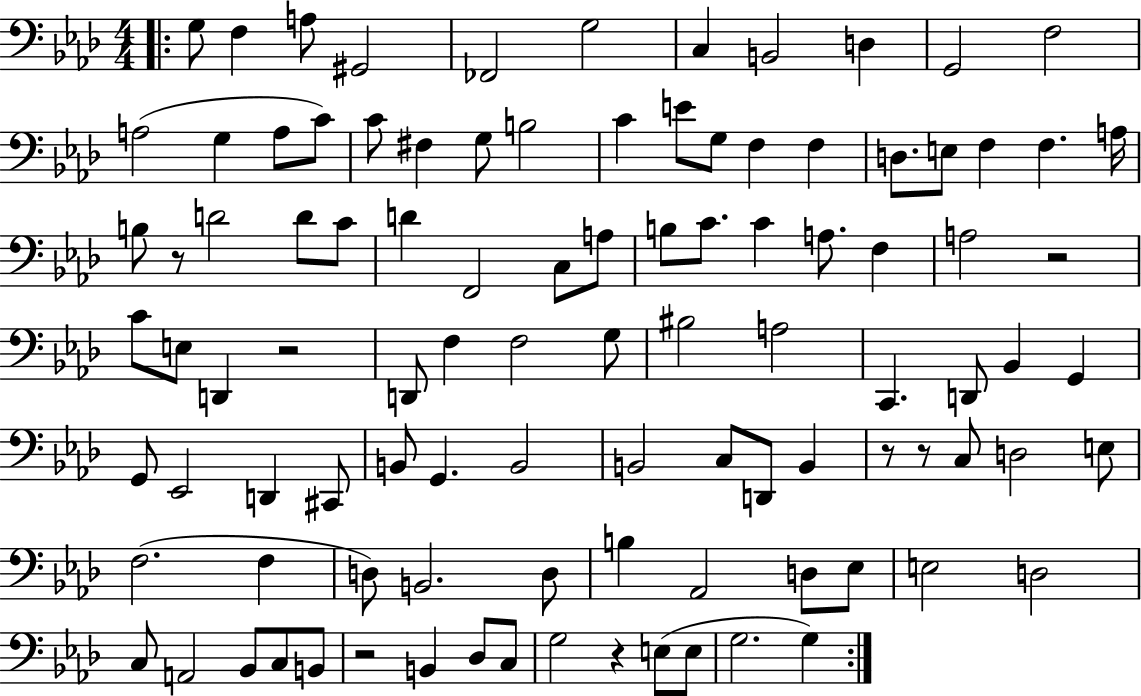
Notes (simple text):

G3/e F3/q A3/e G#2/h Fb2/h G3/h C3/q B2/h D3/q G2/h F3/h A3/h G3/q A3/e C4/e C4/e F#3/q G3/e B3/h C4/q E4/e G3/e F3/q F3/q D3/e. E3/e F3/q F3/q. A3/s B3/e R/e D4/h D4/e C4/e D4/q F2/h C3/e A3/e B3/e C4/e. C4/q A3/e. F3/q A3/h R/h C4/e E3/e D2/q R/h D2/e F3/q F3/h G3/e B#3/h A3/h C2/q. D2/e Bb2/q G2/q G2/e Eb2/h D2/q C#2/e B2/e G2/q. B2/h B2/h C3/e D2/e B2/q R/e R/e C3/e D3/h E3/e F3/h. F3/q D3/e B2/h. D3/e B3/q Ab2/h D3/e Eb3/e E3/h D3/h C3/e A2/h Bb2/e C3/e B2/e R/h B2/q Db3/e C3/e G3/h R/q E3/e E3/e G3/h. G3/q